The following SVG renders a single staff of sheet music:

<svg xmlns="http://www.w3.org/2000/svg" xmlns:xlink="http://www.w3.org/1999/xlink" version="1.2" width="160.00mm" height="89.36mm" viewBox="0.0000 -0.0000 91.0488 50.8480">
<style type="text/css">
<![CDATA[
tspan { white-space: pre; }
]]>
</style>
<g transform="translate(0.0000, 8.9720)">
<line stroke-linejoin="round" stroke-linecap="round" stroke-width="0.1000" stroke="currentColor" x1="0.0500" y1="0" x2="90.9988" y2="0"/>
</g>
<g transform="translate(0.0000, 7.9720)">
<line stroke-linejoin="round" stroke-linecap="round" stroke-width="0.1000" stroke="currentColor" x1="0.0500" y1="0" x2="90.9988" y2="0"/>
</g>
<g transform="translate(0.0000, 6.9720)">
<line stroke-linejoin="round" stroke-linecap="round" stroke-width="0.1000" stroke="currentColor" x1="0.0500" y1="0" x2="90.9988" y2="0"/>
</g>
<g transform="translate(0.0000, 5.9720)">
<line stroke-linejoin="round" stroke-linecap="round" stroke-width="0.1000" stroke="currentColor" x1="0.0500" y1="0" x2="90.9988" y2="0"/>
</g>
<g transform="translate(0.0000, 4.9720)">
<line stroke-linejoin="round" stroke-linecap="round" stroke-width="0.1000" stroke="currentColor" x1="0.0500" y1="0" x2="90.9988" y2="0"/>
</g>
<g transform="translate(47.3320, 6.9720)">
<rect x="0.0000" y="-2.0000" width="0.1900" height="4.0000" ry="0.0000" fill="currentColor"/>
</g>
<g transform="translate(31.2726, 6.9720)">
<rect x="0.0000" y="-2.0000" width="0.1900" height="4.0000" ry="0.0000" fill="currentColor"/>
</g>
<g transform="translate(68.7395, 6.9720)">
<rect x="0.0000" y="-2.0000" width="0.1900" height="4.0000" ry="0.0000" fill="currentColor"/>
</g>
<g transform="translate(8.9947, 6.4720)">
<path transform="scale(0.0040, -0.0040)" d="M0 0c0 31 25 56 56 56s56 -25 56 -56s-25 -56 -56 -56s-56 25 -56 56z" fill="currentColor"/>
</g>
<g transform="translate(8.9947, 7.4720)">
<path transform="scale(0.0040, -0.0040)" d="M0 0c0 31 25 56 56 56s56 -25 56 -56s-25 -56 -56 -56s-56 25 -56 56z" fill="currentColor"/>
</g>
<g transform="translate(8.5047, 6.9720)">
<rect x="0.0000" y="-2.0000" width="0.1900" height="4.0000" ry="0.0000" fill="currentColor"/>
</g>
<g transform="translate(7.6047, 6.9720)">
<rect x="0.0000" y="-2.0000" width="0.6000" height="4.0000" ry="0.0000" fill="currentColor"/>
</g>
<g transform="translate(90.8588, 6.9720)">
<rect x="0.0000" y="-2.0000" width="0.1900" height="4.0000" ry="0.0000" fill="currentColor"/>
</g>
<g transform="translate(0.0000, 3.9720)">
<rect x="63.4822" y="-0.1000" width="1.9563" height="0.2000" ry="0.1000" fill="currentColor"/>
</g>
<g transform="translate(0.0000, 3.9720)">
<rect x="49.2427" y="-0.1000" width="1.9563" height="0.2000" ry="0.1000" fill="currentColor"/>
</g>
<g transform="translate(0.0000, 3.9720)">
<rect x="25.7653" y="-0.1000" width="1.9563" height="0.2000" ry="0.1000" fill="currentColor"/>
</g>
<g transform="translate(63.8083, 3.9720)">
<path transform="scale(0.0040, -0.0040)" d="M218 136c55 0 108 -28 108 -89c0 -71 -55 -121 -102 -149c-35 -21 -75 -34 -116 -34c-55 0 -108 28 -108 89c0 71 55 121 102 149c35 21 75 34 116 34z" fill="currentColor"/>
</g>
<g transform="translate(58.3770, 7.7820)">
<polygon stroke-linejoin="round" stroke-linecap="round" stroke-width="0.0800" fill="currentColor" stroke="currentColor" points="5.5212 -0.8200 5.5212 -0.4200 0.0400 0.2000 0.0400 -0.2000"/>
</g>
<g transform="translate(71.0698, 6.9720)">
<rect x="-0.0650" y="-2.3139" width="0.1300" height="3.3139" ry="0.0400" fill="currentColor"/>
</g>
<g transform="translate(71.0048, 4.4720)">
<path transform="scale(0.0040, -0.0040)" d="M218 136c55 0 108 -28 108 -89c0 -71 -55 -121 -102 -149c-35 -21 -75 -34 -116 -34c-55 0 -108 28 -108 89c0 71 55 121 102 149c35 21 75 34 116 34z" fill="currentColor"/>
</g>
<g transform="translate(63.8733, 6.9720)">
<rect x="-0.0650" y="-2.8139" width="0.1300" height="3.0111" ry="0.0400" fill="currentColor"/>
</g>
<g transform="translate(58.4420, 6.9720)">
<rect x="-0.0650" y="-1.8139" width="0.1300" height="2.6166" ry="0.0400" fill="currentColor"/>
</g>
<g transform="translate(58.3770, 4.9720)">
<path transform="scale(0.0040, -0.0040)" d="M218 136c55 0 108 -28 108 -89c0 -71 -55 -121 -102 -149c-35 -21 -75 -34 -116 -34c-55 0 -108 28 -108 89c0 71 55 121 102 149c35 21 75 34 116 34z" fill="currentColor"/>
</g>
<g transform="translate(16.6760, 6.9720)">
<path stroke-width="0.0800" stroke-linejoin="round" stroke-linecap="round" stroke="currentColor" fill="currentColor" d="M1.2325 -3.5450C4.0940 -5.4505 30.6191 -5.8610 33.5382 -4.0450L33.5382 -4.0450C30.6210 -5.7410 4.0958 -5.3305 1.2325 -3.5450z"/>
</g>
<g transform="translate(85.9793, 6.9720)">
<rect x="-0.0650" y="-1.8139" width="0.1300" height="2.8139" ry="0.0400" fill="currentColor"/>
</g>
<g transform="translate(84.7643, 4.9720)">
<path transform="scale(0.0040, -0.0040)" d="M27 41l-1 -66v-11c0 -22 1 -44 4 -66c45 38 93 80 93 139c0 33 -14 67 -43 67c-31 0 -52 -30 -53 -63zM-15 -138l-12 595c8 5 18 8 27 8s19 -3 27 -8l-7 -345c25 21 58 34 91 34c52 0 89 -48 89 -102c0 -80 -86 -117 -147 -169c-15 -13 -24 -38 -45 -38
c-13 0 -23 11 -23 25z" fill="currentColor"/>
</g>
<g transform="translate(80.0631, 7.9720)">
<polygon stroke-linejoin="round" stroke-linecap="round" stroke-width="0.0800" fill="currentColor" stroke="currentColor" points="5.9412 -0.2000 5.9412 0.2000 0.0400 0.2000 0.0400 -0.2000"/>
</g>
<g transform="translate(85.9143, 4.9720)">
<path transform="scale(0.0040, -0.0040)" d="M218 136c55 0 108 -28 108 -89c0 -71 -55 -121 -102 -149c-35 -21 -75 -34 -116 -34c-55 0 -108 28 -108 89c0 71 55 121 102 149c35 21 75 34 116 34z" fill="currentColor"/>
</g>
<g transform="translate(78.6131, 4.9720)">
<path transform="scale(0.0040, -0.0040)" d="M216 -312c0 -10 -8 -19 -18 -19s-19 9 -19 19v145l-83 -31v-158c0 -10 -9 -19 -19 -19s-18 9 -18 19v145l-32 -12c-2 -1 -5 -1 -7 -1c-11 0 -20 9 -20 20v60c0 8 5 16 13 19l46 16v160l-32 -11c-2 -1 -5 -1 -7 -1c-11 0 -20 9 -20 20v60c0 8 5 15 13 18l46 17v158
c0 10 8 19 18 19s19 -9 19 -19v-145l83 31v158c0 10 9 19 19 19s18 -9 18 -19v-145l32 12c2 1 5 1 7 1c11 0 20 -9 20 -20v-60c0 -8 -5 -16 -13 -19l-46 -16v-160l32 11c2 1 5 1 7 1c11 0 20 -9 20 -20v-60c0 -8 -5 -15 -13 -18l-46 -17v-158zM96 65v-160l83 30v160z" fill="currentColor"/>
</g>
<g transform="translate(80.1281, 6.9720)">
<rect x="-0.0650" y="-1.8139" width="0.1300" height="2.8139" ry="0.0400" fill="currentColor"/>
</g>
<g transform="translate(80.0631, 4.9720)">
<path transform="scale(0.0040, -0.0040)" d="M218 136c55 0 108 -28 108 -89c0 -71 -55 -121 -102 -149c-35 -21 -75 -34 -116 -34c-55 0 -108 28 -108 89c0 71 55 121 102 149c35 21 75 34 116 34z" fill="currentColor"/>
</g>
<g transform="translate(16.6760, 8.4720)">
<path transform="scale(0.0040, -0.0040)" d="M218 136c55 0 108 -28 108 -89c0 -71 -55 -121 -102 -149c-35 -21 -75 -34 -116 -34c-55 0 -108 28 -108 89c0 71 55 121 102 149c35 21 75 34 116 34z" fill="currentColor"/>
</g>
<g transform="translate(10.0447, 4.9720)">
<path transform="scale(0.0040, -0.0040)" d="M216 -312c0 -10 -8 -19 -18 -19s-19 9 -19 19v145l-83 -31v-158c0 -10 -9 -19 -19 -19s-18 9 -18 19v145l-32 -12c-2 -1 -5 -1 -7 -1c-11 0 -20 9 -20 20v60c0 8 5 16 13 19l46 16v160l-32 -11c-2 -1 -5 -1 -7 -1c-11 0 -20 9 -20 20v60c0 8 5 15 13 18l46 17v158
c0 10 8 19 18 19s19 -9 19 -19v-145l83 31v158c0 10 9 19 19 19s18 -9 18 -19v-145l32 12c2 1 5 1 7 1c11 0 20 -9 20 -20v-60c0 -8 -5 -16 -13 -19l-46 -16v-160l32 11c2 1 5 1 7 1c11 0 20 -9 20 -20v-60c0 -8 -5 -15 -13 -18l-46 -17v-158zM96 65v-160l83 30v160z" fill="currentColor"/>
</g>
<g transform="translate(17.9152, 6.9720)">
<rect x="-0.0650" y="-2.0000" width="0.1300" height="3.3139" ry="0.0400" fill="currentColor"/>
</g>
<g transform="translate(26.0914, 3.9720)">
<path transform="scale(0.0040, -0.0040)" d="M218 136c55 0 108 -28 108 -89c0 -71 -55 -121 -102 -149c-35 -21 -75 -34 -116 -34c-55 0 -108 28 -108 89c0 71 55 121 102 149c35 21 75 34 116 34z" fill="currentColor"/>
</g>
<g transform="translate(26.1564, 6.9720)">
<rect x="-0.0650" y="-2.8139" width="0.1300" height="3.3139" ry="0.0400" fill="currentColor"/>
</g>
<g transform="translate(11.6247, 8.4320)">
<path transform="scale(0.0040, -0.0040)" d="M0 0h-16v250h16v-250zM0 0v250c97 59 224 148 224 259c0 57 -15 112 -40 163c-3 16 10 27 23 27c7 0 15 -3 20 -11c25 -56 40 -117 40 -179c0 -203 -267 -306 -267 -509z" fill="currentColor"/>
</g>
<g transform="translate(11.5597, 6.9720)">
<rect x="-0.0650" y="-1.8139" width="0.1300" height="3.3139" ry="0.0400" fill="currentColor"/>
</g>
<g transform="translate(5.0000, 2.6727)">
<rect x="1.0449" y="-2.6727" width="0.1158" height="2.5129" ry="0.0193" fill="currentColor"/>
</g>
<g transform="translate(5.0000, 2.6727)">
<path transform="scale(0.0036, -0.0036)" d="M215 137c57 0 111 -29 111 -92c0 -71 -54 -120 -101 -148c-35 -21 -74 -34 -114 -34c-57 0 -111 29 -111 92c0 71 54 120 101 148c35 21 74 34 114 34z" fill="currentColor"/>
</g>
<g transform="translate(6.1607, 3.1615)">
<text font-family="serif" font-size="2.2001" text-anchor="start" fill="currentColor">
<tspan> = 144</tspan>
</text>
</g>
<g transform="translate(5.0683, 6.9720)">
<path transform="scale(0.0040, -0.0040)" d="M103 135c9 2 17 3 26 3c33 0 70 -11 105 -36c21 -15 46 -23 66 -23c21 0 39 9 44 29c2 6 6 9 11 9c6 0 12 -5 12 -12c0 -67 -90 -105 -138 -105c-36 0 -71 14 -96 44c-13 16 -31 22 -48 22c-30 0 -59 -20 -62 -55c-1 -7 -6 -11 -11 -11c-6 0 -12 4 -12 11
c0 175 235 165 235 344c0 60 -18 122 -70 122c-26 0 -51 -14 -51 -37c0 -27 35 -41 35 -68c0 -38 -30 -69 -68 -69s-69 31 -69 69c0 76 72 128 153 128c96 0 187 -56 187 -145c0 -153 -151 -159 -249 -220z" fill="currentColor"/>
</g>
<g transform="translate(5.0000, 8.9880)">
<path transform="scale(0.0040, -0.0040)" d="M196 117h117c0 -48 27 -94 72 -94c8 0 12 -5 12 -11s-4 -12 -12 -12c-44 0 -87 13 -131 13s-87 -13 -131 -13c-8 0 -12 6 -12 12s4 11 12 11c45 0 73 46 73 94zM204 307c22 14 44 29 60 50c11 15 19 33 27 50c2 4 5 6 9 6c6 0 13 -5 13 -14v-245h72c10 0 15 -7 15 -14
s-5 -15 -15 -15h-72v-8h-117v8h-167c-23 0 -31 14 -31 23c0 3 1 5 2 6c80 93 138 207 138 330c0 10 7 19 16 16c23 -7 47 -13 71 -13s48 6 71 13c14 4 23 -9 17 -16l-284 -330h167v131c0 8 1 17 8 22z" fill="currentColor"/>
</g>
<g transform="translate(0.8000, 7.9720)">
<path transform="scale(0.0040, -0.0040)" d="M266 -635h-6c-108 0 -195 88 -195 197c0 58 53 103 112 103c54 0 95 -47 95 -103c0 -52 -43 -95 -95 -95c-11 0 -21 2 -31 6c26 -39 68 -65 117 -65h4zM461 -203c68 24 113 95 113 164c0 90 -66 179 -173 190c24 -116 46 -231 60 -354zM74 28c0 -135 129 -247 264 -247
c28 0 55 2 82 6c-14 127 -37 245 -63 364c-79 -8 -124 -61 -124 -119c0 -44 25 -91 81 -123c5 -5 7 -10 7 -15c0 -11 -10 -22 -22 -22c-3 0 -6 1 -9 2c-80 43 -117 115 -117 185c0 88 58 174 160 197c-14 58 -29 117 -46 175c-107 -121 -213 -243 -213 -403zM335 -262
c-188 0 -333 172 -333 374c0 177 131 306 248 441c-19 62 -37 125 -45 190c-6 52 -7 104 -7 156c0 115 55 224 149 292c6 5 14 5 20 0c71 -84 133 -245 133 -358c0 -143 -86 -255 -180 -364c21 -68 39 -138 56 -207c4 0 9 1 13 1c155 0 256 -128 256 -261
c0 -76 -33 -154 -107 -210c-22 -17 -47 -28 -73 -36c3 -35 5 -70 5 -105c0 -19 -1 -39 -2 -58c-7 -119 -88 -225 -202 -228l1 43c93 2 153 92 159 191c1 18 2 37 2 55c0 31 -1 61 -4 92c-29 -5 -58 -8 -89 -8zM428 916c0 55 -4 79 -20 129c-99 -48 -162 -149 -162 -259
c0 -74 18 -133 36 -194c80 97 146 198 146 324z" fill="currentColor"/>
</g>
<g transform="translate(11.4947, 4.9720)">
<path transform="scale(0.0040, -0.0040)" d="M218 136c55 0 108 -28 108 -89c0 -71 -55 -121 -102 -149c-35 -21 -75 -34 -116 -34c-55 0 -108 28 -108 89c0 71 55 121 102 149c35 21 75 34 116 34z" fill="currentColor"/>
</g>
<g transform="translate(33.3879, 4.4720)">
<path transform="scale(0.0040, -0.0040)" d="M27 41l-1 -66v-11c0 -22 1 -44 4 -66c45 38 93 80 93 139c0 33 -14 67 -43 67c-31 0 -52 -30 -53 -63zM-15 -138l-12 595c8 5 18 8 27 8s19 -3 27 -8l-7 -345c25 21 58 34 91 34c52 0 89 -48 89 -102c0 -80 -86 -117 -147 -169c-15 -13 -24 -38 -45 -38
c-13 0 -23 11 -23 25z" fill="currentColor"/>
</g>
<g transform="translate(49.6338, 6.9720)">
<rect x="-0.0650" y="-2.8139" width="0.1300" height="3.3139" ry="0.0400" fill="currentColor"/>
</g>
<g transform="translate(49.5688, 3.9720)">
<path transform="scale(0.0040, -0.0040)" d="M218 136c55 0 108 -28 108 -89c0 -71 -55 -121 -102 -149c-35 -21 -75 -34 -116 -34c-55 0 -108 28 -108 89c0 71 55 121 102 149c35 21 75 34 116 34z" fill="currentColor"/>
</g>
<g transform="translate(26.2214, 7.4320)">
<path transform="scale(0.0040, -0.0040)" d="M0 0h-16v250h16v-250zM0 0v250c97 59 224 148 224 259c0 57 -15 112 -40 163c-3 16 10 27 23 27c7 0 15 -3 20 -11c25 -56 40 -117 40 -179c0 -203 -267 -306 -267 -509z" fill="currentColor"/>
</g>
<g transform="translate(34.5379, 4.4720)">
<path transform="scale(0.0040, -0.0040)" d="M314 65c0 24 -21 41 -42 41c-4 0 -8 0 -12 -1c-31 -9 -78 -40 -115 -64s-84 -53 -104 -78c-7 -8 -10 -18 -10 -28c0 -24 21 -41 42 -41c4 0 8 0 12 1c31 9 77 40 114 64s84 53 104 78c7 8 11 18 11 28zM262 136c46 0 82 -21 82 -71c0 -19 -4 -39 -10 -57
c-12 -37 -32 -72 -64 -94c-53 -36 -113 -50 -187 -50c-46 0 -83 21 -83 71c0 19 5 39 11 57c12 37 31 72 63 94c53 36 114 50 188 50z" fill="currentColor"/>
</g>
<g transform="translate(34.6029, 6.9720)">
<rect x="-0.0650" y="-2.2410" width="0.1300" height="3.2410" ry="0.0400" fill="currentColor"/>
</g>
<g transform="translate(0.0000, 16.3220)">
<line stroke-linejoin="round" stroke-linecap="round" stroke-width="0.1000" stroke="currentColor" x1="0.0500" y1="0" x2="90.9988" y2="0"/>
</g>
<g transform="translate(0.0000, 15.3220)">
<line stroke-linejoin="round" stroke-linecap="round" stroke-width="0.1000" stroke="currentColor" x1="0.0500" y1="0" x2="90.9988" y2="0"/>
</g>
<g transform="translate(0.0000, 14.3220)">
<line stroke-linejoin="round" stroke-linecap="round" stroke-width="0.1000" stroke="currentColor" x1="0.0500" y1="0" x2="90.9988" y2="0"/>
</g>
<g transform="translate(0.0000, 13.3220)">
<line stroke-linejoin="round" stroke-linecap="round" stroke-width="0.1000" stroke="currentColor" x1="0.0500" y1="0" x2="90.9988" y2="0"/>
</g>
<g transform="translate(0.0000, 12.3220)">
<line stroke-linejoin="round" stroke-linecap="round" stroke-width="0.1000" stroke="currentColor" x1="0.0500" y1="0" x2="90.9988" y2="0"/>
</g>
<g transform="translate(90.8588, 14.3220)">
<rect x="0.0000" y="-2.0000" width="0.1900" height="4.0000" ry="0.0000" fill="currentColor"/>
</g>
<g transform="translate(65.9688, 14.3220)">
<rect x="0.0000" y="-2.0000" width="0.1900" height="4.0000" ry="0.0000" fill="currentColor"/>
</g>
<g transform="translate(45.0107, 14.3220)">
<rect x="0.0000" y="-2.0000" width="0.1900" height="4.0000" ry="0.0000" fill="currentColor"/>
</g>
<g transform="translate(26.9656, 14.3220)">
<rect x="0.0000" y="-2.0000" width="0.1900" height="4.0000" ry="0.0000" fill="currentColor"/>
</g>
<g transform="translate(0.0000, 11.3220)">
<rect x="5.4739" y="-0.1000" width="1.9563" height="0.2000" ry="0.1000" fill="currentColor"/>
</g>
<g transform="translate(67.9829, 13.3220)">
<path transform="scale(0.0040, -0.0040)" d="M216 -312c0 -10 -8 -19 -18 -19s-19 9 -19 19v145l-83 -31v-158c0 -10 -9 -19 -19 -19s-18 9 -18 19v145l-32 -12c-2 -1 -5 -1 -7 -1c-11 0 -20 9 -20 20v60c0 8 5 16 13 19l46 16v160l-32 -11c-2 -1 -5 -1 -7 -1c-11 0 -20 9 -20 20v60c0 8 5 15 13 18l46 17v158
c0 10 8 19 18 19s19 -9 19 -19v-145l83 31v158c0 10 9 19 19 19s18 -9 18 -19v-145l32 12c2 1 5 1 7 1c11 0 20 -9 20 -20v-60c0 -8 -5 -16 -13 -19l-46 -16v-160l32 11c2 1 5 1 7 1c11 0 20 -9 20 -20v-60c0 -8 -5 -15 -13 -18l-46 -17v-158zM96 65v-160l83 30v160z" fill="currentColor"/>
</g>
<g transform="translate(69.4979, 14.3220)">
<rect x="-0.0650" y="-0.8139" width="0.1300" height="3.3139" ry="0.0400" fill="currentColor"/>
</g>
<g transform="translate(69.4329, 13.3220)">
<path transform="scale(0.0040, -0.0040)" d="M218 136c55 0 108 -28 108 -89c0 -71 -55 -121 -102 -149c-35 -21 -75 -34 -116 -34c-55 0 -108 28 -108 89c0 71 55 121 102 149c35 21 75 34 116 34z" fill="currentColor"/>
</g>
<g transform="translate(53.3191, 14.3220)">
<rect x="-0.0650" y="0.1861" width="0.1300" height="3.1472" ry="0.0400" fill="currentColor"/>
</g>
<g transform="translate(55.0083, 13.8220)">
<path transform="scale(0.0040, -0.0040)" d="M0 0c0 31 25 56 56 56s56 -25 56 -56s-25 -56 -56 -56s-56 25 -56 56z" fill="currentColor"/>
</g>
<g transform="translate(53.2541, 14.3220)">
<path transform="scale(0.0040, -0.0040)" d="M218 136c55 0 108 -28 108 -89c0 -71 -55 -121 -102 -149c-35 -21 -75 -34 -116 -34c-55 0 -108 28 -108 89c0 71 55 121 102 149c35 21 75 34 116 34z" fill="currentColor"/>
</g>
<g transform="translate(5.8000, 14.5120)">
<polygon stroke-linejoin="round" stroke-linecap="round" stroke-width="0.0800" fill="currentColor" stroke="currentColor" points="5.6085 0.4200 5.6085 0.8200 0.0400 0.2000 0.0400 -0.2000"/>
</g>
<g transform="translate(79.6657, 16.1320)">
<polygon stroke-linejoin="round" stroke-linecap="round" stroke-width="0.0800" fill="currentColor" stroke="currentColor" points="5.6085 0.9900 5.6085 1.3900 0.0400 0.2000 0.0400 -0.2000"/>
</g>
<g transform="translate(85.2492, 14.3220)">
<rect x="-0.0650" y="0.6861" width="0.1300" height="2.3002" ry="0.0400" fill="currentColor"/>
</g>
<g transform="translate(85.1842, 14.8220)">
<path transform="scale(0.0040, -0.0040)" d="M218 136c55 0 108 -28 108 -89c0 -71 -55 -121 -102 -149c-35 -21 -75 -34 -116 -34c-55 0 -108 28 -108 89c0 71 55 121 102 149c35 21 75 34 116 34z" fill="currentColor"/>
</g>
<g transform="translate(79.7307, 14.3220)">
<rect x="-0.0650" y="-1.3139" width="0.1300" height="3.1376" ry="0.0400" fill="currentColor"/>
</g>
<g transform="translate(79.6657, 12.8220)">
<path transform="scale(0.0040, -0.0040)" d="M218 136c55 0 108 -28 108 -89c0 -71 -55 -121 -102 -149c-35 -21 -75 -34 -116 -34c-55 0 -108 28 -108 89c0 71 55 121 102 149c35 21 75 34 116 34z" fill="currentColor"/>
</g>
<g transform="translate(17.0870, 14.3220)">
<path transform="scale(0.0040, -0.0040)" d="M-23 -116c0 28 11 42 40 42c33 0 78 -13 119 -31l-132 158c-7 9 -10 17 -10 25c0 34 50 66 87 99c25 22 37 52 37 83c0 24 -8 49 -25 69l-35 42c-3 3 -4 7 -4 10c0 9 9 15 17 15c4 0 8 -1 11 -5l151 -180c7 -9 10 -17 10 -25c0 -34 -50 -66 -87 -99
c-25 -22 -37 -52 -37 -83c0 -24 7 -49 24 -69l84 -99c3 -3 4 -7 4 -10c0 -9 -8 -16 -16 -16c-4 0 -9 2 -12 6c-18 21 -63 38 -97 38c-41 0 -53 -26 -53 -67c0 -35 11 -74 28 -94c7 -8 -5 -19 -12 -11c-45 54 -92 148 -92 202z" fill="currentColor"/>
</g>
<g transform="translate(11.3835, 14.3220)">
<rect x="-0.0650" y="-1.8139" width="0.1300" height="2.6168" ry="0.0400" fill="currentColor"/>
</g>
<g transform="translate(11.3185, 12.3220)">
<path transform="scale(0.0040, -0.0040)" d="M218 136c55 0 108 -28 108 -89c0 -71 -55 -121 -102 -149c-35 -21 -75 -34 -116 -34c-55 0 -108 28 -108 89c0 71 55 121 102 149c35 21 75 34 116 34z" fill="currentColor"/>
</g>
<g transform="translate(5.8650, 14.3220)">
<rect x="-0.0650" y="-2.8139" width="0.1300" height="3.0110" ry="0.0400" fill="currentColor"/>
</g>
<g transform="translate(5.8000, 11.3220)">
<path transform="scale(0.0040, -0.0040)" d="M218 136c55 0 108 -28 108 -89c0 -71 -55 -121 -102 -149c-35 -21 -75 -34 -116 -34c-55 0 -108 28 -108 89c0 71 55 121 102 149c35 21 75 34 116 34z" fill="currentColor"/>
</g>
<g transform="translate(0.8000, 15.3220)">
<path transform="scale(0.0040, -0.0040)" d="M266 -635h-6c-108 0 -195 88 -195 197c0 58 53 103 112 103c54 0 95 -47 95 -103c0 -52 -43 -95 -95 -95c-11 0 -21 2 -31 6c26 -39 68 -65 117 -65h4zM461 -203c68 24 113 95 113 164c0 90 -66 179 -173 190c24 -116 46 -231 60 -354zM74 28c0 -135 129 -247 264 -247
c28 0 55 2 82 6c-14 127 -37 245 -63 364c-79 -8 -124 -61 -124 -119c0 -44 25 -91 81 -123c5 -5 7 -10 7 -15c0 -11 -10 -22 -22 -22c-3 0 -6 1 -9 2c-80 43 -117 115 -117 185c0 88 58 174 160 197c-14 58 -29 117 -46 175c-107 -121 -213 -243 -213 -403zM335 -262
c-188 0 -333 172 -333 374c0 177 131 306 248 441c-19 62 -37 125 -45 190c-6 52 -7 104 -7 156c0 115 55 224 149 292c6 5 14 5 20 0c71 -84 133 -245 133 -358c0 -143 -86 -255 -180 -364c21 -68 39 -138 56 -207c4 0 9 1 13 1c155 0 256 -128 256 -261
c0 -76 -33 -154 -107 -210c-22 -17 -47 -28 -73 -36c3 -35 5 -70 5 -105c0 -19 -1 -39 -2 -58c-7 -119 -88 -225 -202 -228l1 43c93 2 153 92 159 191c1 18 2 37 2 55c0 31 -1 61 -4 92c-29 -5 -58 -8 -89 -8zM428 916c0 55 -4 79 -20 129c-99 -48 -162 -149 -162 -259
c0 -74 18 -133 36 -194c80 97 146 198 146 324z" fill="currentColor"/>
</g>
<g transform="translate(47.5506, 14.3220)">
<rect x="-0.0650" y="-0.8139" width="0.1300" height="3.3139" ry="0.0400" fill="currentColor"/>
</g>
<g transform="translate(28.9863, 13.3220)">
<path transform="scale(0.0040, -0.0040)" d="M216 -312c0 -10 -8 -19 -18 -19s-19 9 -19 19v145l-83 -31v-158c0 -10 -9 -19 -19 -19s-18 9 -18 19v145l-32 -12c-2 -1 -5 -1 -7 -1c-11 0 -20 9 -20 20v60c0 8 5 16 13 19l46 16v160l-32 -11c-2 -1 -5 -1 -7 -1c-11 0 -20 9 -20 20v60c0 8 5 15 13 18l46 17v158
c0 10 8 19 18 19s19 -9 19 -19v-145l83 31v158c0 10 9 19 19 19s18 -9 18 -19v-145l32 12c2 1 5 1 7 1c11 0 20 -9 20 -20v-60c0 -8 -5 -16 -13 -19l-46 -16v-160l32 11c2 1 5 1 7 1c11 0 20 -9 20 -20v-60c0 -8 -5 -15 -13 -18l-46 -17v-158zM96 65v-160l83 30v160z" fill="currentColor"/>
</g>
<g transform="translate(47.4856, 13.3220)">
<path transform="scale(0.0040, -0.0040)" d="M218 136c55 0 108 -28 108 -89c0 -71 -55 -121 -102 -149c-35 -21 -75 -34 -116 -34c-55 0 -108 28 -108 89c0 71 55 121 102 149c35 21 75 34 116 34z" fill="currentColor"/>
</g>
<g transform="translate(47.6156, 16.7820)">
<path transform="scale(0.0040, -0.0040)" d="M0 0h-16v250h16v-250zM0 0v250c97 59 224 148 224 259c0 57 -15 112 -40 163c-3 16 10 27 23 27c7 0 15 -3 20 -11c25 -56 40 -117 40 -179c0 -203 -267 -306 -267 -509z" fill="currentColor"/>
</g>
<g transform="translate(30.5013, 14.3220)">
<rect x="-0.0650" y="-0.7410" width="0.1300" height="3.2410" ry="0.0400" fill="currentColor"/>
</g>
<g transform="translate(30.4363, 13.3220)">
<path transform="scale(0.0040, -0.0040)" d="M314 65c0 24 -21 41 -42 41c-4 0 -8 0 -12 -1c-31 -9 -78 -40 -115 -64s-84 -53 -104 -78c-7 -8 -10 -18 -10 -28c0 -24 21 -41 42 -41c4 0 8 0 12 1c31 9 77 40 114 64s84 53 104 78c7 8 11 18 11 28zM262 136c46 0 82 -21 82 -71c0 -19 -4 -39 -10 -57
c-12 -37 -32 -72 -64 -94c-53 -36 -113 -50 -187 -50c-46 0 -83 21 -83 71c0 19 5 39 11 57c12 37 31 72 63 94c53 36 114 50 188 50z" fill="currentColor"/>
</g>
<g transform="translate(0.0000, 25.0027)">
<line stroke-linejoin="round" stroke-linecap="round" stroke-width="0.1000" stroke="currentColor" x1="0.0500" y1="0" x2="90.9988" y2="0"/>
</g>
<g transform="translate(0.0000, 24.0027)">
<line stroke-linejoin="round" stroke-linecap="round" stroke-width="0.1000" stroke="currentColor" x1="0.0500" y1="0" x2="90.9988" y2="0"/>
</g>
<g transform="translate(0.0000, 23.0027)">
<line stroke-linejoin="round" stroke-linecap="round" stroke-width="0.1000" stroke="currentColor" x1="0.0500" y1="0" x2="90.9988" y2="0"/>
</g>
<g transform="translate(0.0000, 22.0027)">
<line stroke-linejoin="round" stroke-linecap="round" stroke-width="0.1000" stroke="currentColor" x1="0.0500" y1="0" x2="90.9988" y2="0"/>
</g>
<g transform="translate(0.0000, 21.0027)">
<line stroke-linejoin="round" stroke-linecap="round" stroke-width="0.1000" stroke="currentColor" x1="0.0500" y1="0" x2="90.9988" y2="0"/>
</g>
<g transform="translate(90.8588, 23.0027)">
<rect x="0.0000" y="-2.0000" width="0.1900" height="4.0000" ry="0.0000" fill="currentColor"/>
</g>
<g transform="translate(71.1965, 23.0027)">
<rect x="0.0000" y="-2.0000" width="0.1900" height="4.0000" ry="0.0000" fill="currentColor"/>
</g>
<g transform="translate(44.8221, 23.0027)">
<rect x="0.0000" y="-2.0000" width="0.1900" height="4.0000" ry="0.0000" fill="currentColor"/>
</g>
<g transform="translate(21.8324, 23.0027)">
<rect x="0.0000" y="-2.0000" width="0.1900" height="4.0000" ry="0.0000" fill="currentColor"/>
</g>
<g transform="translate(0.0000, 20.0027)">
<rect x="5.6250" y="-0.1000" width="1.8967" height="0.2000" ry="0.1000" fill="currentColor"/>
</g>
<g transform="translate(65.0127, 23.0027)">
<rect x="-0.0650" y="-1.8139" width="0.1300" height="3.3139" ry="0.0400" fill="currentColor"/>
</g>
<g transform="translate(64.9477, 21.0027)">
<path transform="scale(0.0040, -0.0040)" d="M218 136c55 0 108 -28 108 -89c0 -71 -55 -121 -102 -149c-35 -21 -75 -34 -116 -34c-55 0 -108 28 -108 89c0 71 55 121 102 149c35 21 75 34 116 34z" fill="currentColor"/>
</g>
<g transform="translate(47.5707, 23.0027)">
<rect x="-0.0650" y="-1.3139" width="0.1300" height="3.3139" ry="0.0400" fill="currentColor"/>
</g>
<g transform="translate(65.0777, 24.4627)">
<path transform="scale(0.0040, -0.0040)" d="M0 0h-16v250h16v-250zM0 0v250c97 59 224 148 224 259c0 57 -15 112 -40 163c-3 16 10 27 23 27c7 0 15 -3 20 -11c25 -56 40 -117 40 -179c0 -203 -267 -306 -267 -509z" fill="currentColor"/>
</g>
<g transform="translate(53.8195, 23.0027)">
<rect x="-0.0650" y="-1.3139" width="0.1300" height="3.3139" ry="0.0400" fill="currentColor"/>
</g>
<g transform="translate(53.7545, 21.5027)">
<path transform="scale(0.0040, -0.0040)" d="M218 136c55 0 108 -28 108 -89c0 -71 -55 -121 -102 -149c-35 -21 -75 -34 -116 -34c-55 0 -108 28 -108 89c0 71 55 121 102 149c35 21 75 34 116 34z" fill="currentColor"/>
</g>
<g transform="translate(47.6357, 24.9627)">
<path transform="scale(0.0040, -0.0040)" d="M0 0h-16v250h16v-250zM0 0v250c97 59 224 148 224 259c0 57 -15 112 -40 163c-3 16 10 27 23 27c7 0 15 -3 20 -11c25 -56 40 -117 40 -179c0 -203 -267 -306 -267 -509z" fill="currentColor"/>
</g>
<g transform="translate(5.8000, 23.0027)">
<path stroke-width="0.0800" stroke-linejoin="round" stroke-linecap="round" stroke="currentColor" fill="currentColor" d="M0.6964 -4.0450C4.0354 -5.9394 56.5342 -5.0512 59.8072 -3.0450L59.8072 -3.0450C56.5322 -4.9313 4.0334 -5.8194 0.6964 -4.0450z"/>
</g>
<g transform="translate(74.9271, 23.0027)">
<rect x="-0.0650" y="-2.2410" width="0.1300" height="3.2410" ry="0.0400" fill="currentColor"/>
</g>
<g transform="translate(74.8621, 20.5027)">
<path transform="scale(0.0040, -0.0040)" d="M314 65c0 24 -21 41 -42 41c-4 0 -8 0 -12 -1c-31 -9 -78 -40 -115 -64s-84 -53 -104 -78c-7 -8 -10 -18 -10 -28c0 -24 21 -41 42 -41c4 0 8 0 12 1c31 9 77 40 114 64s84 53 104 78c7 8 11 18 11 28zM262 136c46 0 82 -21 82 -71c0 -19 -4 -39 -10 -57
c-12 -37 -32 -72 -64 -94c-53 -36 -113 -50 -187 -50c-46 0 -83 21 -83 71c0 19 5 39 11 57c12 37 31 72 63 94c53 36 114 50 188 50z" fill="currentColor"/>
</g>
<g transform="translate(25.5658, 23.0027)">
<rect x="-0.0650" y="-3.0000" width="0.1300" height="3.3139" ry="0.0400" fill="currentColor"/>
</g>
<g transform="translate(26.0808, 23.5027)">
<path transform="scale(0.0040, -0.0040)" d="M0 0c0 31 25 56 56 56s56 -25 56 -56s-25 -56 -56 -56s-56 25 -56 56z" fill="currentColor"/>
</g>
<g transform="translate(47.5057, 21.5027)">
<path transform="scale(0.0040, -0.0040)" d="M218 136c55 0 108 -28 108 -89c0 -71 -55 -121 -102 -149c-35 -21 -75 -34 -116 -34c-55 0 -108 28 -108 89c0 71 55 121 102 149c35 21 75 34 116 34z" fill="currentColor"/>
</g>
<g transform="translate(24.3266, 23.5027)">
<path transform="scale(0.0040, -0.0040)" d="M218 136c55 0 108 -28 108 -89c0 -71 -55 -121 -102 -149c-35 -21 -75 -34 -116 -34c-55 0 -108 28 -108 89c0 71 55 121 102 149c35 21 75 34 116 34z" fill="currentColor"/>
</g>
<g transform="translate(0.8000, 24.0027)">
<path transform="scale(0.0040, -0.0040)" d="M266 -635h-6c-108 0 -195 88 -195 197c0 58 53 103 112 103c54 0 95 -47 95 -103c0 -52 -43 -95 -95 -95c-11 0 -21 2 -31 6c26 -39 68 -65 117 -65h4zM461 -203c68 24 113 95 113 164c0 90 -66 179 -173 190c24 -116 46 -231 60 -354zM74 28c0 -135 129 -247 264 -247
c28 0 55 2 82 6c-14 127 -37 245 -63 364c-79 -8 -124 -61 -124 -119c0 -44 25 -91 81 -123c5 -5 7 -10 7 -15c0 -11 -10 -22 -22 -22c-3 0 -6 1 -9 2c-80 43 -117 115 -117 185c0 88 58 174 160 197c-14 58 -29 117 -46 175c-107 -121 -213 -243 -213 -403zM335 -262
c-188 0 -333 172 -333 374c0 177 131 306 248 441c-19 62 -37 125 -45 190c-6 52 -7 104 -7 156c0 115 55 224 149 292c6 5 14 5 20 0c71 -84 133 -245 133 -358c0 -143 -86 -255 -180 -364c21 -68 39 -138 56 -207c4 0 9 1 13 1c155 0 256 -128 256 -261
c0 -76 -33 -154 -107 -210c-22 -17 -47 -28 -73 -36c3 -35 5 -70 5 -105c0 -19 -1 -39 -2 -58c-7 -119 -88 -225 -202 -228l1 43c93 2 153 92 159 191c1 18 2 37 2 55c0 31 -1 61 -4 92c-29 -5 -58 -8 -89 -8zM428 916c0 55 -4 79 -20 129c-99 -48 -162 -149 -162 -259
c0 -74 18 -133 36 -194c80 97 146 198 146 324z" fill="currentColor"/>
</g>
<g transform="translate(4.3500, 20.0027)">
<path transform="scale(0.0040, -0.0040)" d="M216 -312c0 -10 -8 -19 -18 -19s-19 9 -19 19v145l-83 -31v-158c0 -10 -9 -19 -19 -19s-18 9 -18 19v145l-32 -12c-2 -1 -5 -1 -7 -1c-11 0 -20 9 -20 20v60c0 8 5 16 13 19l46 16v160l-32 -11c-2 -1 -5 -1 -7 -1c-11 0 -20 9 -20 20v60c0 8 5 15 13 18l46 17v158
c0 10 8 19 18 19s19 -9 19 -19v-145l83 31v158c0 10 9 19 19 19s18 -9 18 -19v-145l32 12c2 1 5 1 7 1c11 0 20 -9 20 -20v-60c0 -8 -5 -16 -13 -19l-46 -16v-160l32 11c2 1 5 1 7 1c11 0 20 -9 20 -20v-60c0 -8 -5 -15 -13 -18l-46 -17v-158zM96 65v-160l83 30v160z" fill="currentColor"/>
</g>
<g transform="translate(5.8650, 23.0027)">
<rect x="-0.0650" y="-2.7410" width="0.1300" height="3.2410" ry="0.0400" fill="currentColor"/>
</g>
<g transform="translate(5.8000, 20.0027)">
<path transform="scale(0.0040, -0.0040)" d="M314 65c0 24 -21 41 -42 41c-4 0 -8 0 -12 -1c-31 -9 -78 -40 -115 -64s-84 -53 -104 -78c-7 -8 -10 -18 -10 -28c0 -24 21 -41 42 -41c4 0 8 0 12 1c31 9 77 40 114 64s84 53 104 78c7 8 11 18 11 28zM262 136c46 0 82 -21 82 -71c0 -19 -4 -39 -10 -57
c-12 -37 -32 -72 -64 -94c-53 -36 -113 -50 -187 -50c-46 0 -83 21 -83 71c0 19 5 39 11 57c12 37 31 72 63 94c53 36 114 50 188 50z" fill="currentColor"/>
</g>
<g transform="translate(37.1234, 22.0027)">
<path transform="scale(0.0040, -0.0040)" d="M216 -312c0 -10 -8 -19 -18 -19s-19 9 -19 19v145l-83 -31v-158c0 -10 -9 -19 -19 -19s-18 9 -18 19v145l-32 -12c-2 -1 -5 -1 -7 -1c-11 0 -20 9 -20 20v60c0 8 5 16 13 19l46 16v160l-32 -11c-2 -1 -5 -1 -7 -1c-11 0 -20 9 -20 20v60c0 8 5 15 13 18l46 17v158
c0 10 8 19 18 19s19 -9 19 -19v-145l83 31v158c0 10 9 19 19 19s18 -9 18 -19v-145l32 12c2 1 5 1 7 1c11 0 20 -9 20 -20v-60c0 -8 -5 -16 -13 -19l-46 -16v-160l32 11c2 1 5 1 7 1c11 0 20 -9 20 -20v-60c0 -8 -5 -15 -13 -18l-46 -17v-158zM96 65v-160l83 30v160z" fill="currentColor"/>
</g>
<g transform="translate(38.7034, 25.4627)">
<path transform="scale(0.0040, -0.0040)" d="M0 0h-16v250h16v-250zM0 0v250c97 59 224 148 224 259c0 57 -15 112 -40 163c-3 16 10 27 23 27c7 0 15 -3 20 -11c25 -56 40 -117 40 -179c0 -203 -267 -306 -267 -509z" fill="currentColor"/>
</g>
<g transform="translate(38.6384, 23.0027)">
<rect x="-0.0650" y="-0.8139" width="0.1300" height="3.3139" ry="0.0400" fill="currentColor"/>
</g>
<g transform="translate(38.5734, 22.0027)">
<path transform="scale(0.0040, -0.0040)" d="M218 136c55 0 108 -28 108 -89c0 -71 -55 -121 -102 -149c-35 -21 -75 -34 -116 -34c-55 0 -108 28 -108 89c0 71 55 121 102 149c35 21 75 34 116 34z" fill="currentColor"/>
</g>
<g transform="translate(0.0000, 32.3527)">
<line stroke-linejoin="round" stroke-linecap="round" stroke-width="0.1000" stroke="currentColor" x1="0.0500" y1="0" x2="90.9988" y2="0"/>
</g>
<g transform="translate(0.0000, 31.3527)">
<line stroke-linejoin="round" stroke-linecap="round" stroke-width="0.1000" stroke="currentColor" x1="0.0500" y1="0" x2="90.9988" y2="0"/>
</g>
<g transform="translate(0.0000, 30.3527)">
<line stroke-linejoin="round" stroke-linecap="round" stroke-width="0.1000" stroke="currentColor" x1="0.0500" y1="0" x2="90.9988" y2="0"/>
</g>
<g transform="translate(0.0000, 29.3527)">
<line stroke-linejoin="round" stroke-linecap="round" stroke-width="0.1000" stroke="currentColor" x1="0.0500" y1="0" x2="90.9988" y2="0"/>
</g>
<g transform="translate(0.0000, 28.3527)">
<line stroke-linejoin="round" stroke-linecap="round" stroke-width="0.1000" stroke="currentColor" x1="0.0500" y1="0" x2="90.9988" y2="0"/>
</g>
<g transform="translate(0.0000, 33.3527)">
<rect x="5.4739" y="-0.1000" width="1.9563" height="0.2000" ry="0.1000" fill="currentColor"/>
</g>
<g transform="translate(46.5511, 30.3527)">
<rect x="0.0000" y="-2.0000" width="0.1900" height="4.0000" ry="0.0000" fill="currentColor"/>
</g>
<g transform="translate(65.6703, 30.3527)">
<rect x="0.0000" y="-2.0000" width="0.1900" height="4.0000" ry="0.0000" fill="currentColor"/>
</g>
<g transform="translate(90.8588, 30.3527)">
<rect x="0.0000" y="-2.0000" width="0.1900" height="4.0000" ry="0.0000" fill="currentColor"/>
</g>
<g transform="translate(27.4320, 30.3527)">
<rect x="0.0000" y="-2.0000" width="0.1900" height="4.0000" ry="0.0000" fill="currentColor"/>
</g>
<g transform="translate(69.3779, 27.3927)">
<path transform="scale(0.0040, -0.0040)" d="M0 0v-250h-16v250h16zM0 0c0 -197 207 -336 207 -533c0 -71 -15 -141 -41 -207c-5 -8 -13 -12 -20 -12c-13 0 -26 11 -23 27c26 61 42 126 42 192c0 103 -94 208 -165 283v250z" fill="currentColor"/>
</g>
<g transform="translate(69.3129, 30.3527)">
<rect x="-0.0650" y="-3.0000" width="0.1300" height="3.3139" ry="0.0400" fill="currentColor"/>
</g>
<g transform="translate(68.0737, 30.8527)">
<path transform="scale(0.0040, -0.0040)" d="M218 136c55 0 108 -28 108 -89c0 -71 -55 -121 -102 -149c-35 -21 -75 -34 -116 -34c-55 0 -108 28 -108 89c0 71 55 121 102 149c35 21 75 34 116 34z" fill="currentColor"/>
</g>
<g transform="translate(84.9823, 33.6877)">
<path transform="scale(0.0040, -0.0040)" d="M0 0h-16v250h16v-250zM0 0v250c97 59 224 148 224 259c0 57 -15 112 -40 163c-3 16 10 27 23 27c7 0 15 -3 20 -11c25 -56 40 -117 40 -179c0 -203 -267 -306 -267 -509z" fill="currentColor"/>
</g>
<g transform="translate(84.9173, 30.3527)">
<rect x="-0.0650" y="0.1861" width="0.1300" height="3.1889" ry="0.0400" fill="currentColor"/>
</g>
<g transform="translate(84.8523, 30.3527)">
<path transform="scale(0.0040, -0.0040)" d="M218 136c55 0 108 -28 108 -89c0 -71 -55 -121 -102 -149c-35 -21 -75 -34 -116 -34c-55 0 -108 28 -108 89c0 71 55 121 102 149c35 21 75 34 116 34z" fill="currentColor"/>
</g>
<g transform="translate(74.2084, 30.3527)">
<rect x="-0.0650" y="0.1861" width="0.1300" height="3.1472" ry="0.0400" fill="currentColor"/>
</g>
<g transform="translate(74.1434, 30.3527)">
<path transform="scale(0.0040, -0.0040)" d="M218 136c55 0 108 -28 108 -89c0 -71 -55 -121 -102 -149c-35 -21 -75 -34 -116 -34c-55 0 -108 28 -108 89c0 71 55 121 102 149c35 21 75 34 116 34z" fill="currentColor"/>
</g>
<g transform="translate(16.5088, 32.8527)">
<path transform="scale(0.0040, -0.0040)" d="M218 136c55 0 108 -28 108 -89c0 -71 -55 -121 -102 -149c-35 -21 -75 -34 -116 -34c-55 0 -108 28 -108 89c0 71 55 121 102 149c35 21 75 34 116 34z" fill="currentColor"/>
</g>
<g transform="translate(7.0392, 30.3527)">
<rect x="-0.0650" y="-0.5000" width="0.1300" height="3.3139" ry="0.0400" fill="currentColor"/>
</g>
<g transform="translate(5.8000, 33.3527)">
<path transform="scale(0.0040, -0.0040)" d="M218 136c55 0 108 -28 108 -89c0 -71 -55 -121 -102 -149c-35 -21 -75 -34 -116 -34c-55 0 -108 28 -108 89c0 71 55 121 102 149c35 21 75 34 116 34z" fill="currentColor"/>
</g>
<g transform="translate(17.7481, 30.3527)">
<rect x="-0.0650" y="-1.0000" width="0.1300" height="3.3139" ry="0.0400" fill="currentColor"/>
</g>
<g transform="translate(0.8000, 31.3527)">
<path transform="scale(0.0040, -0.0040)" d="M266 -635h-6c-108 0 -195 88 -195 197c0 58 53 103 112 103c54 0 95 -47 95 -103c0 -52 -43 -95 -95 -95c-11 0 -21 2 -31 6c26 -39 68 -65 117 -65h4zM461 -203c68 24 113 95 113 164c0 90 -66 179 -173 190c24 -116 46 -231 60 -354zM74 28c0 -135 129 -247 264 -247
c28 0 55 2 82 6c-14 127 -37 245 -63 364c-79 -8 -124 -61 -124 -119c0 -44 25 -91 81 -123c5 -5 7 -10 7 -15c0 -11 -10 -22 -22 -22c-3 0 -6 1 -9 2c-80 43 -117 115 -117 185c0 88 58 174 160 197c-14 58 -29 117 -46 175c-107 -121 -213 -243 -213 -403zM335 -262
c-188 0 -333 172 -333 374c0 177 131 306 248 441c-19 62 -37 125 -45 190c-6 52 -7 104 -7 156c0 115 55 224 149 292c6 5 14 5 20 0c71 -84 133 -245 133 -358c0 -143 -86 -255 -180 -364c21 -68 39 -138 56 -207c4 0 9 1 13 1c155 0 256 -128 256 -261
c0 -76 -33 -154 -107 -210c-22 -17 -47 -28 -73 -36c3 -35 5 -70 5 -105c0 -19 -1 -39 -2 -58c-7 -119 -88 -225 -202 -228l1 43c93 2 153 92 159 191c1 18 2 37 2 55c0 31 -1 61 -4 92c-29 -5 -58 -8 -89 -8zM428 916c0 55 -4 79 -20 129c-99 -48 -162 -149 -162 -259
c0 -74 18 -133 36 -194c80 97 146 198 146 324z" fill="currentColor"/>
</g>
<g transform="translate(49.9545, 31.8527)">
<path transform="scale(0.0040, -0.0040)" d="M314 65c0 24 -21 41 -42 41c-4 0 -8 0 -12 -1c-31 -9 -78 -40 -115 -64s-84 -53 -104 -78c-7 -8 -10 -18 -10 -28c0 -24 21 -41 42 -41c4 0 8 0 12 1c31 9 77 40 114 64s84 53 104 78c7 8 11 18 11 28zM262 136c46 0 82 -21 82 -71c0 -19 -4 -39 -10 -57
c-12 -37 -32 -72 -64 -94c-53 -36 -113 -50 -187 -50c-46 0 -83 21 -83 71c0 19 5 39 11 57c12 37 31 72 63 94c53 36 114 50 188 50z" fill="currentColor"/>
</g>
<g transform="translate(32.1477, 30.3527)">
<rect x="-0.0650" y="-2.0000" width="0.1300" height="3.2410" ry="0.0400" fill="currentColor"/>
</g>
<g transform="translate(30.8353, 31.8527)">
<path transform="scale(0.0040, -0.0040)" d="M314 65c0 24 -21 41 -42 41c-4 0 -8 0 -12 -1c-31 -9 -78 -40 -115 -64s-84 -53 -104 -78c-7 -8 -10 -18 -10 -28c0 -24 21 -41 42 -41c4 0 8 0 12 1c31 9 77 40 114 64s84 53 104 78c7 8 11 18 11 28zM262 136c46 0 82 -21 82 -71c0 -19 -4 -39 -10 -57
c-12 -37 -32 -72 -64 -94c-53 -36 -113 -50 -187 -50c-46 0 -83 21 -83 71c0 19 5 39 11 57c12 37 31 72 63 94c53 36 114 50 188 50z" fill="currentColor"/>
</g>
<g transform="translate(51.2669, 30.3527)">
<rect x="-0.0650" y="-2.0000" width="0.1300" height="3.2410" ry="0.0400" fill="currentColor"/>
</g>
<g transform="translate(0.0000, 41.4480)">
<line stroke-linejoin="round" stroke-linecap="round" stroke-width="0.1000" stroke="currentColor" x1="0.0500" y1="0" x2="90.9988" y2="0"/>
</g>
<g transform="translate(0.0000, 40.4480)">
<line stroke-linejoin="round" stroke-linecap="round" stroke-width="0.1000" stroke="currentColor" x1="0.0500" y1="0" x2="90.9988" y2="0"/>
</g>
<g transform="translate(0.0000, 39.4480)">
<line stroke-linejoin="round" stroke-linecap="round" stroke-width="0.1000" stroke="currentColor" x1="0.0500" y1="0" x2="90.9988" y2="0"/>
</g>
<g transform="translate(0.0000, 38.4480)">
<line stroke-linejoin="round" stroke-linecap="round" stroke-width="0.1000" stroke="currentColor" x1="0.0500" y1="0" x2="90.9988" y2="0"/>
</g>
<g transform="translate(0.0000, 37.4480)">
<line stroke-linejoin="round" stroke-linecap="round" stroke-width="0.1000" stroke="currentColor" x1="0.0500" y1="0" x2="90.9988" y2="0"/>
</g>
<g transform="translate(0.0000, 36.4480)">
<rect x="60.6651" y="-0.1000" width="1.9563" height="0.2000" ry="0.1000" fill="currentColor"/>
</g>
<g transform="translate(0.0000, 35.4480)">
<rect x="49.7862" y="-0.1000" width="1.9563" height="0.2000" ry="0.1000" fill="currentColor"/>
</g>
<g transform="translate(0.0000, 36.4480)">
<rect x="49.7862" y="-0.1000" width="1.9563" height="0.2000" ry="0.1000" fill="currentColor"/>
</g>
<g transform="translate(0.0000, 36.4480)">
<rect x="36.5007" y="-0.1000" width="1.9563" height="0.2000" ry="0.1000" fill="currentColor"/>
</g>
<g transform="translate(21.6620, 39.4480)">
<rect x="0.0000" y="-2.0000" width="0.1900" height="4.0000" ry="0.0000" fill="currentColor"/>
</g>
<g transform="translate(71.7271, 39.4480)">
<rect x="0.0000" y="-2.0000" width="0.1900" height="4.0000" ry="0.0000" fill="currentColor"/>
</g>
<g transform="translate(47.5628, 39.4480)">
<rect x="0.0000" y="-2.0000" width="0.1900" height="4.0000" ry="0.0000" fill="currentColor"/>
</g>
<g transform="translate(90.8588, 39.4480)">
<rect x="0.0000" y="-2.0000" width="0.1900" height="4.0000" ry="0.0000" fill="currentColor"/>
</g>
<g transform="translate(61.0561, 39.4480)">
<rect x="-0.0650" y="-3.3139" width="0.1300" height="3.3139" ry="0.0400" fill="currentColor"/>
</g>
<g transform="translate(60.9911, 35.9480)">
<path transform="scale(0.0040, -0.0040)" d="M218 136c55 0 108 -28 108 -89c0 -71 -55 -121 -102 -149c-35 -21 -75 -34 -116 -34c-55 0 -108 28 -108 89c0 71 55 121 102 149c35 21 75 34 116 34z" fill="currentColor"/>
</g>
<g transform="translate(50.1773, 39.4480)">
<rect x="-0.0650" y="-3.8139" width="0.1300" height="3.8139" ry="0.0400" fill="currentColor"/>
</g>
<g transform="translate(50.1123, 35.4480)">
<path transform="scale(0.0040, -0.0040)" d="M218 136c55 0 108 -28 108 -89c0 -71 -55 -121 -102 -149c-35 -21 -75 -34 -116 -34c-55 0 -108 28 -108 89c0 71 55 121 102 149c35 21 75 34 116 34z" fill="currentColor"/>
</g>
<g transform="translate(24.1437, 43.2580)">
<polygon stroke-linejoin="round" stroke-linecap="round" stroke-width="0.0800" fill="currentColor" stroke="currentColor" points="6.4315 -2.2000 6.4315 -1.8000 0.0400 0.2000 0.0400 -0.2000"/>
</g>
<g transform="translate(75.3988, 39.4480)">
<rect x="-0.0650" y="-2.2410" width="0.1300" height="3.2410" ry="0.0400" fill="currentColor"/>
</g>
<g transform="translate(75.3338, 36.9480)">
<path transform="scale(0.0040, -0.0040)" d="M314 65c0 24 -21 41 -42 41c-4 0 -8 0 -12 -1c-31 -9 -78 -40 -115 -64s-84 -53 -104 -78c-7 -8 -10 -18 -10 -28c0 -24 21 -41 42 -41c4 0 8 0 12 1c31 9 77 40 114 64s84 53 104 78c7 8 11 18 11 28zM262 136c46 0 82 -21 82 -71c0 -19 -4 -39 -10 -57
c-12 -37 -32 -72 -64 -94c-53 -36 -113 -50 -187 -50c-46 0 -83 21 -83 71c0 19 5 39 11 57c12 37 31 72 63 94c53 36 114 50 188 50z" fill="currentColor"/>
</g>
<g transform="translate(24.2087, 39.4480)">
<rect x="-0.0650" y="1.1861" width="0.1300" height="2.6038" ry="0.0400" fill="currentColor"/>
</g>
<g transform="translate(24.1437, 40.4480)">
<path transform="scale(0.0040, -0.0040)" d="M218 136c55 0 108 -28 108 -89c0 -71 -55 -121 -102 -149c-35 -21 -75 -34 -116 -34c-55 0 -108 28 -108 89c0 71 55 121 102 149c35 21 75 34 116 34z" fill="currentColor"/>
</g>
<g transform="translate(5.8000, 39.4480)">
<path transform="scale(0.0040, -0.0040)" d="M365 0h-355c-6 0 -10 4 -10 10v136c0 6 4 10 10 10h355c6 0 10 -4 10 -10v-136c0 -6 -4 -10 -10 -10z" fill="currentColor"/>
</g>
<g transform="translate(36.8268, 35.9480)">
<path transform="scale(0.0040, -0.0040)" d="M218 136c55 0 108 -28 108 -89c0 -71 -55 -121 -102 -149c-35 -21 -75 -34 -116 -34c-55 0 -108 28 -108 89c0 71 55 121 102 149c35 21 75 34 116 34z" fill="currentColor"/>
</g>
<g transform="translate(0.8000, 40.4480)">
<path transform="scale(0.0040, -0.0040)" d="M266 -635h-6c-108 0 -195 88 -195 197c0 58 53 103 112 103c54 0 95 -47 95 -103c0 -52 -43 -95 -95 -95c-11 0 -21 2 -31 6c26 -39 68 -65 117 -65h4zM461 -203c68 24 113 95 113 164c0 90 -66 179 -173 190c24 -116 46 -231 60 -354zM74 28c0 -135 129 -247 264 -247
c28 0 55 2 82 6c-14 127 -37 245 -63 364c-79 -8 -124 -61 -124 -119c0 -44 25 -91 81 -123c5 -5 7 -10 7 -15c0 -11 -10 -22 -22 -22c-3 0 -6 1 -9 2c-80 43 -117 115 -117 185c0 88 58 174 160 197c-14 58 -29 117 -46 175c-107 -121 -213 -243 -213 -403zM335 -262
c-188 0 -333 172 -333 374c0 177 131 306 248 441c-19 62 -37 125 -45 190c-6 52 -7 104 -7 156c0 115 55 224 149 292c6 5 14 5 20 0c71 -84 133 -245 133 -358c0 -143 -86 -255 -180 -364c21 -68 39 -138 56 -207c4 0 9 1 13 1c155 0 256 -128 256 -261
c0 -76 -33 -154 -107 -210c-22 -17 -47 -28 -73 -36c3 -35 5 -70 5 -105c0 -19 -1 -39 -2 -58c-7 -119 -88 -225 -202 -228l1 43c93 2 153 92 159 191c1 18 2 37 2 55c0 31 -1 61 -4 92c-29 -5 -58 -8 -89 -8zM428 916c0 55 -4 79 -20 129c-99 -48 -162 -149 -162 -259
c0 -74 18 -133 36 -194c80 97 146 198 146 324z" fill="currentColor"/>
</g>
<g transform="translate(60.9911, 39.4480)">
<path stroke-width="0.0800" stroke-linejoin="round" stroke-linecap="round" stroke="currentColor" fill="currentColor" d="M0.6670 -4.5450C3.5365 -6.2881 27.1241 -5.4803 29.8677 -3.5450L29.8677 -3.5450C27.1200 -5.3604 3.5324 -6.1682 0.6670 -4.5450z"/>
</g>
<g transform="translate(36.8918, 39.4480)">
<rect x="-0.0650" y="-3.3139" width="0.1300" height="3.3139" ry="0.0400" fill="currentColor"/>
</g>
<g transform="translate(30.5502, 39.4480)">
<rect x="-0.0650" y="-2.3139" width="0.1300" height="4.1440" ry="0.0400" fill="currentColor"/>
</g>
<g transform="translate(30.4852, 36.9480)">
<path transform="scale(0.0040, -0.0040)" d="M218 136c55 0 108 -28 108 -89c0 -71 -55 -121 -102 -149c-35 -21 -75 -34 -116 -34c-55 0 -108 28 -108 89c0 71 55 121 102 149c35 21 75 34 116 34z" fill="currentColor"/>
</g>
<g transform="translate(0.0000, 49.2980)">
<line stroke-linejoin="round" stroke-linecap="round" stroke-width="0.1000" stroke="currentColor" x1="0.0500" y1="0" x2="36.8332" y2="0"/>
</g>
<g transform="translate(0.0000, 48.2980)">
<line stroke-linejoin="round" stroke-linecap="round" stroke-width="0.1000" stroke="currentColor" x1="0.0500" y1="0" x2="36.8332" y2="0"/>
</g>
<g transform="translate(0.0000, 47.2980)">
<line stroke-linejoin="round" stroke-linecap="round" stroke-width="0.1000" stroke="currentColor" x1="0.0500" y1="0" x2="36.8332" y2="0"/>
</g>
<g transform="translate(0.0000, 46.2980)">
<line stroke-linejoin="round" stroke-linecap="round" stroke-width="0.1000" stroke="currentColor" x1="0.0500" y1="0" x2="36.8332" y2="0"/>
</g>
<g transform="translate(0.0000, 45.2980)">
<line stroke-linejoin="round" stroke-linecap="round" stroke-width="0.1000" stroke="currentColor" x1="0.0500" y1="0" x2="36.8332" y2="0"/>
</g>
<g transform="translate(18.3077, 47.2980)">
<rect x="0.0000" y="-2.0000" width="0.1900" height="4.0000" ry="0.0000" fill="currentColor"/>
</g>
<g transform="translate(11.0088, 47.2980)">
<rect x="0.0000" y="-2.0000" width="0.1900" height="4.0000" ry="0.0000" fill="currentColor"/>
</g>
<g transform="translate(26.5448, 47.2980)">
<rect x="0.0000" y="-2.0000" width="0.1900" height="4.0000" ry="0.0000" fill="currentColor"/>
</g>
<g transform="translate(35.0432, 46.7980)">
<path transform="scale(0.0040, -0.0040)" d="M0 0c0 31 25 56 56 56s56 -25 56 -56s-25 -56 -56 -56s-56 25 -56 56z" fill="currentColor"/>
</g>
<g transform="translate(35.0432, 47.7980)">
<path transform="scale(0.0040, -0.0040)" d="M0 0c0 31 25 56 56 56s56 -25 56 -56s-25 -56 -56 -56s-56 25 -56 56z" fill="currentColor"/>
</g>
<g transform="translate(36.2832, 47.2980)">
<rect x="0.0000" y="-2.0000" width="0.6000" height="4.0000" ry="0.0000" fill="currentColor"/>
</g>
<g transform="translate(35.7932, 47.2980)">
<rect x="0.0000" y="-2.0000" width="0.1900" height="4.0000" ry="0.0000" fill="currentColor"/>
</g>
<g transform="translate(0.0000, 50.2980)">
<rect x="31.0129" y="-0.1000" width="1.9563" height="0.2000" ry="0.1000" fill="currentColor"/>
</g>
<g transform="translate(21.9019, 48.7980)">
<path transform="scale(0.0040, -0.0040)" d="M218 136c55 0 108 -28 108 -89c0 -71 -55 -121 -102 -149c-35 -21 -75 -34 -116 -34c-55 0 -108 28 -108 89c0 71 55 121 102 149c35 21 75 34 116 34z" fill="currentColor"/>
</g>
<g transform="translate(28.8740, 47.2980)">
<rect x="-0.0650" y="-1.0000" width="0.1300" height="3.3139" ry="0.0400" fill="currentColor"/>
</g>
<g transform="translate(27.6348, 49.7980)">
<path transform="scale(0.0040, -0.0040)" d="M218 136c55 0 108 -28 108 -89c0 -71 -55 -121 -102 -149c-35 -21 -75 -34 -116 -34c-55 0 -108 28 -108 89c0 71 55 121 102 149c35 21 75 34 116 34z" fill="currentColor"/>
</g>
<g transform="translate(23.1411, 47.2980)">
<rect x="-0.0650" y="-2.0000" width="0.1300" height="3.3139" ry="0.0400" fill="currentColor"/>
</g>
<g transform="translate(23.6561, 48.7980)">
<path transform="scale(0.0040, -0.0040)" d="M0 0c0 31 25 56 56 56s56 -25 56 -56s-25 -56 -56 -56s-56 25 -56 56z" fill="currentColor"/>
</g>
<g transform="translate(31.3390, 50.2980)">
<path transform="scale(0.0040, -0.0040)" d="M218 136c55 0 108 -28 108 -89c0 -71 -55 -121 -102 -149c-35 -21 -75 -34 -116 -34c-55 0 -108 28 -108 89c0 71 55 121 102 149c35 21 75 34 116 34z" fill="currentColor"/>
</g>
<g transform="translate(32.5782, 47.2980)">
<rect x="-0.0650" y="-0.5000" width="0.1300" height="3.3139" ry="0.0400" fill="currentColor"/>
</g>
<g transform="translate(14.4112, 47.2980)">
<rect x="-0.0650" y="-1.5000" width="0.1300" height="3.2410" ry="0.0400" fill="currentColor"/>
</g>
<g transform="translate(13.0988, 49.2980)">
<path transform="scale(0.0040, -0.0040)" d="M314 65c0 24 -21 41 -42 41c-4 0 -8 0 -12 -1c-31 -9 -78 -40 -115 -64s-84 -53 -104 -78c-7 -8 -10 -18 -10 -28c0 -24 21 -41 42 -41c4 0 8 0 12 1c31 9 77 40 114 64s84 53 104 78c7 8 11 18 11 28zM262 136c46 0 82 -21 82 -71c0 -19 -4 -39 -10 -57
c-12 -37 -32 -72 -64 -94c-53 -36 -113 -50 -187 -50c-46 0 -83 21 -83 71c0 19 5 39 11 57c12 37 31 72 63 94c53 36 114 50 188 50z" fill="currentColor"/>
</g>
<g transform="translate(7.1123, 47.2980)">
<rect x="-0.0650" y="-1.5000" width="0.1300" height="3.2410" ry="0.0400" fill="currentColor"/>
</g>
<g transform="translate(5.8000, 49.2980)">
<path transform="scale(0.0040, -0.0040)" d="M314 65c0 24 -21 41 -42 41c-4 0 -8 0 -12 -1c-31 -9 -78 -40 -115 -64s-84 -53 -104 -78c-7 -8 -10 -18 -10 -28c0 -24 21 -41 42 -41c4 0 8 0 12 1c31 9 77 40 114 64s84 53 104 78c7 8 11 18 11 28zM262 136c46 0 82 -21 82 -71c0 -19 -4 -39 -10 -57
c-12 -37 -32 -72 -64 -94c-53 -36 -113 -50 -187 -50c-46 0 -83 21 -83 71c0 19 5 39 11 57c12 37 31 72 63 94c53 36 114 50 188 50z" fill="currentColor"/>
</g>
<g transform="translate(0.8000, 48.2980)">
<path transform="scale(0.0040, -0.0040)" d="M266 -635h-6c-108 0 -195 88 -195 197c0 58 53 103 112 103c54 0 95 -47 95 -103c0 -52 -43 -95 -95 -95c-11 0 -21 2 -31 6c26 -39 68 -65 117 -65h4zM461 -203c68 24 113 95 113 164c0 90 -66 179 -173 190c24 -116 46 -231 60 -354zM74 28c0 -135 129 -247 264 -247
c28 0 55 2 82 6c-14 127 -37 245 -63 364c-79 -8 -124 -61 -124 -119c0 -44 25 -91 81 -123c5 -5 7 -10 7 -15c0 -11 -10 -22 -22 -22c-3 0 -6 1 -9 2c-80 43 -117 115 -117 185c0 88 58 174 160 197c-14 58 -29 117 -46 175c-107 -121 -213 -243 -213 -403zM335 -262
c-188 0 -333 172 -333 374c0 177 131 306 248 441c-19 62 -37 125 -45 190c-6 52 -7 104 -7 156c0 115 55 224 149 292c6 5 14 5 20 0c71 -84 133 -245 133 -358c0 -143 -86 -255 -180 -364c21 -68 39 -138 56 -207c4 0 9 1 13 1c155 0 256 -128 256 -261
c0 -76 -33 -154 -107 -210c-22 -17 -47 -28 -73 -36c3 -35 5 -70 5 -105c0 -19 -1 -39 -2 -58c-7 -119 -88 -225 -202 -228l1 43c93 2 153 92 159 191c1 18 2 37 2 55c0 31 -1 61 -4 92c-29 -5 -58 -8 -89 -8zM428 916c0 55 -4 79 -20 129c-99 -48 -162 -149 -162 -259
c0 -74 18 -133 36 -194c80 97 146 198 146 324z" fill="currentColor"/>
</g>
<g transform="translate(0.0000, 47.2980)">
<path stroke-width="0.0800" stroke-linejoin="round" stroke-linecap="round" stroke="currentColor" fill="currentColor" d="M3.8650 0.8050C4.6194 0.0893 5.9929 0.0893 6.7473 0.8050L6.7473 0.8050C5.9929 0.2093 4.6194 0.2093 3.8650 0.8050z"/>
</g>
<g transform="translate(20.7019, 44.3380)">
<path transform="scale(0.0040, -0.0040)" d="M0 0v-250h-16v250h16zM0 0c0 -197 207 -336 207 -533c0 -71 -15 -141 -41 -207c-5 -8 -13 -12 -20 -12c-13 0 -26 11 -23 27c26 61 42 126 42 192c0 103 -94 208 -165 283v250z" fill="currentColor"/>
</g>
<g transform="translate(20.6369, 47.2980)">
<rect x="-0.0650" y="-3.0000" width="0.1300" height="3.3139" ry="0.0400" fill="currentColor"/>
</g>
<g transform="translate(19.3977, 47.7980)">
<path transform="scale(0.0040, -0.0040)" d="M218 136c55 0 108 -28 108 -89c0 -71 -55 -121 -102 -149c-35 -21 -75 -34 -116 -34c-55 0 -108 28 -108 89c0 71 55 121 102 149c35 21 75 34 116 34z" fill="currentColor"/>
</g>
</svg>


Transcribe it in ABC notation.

X:1
T:
M:2/4
L:1/8
Q:1/4=144
K:C
|: ^f (=F2 a | _g4 | a2) f a | g2 ^f _f |
a f z2 | ^d4 | d B3 | ^d2 e A |
(^a4 | A3 ^d | e e2 f) | g4 |
C2 D2 | F4 | F4 | A B2 B |
z4 | G g b2 | c'2 (b2 | g4 |
E4) | E4 | A F3 | D2 C2 :|